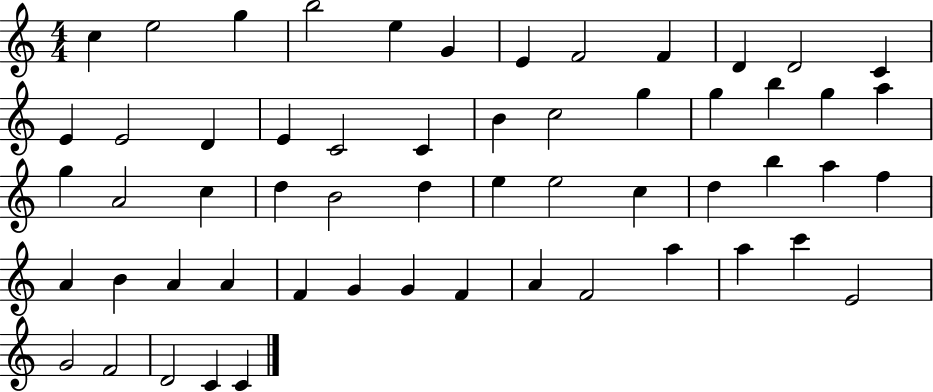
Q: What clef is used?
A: treble